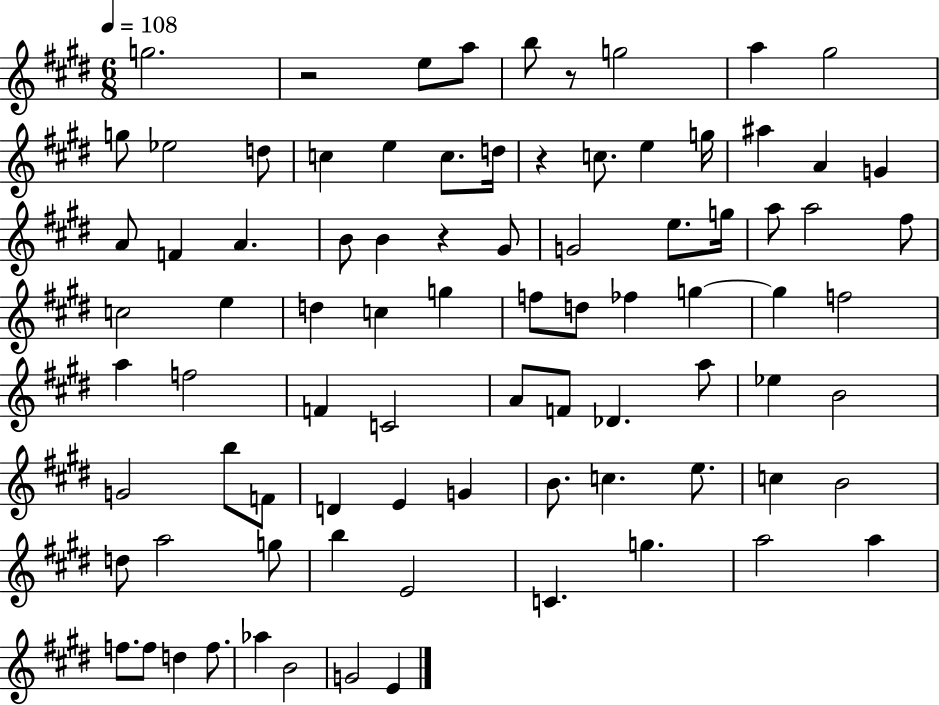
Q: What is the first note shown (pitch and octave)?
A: G5